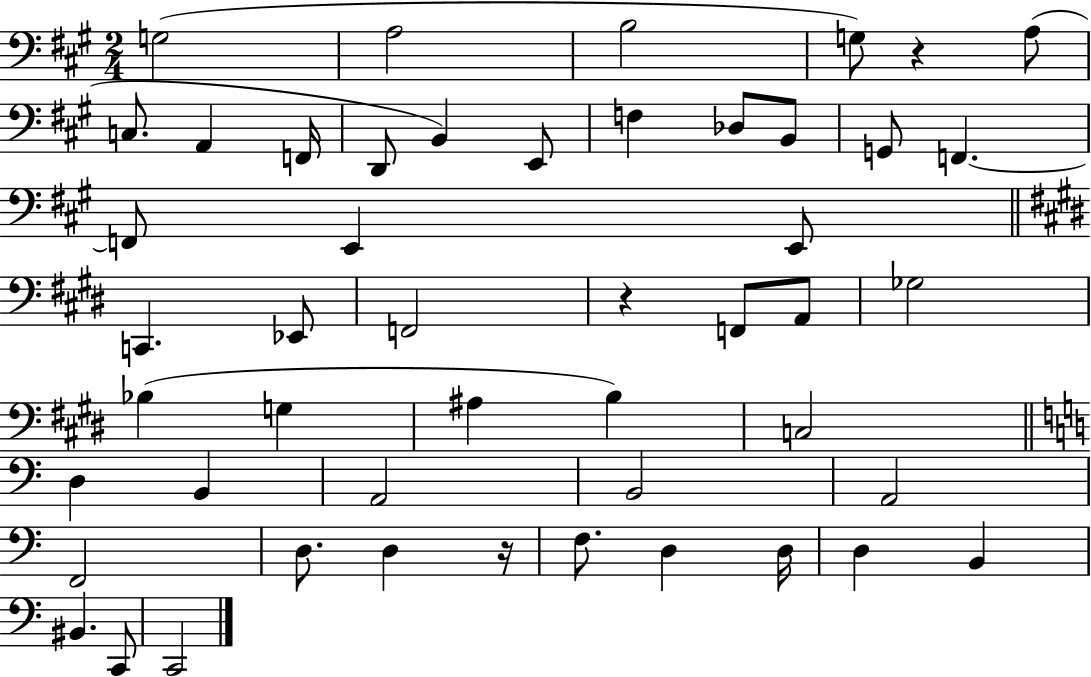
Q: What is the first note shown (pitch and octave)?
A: G3